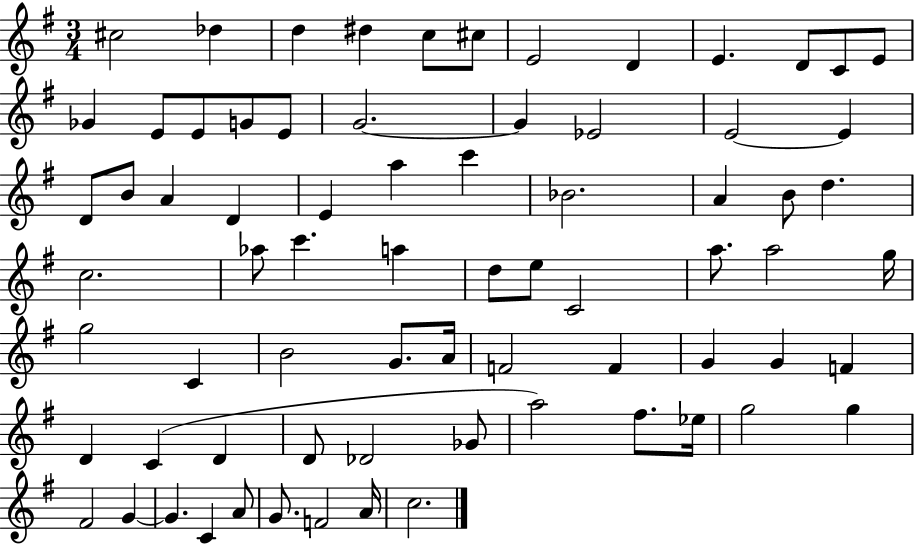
C#5/h Db5/q D5/q D#5/q C5/e C#5/e E4/h D4/q E4/q. D4/e C4/e E4/e Gb4/q E4/e E4/e G4/e E4/e G4/h. G4/q Eb4/h E4/h E4/q D4/e B4/e A4/q D4/q E4/q A5/q C6/q Bb4/h. A4/q B4/e D5/q. C5/h. Ab5/e C6/q. A5/q D5/e E5/e C4/h A5/e. A5/h G5/s G5/h C4/q B4/h G4/e. A4/s F4/h F4/q G4/q G4/q F4/q D4/q C4/q D4/q D4/e Db4/h Gb4/e A5/h F#5/e. Eb5/s G5/h G5/q F#4/h G4/q G4/q. C4/q A4/e G4/e. F4/h A4/s C5/h.